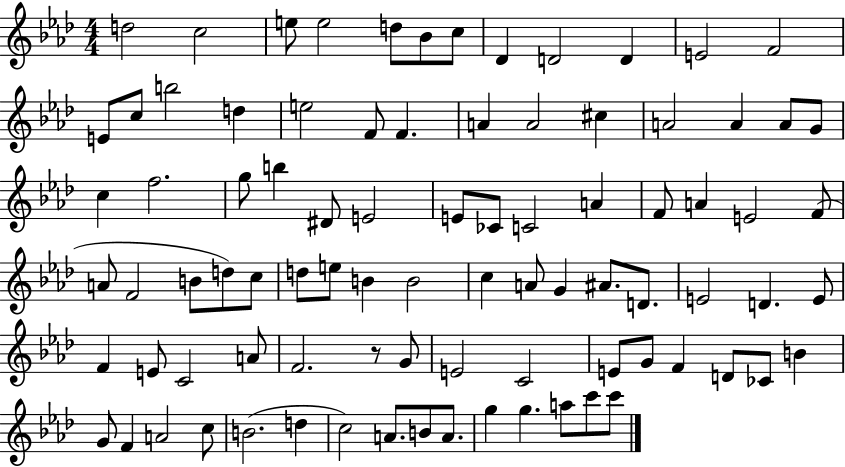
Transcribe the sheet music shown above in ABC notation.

X:1
T:
M:4/4
L:1/8
K:Ab
=d4 c4 | =e =e4 =d B c | D2 =D4 =D2 | =E4 F4 |
=E c =b4 =d2 | =e4 F F3 | =A2 =A4 ^c2 | =A4 =A2 =A G |
c2 f6 | g =b2 ^D =E4 | =E _C =C4 =A2 | F =A2 =E4 (F |
=A F4 =B =d) c | =d =e =B2 =B4 | c2 =A G2 ^A3/2 =D3/2 | =E4 =D3 =E |
F2 =E C4 =A | F6 z G | =E4 C4 | =E G F2 =D _C =B2 |
G F2 =A4 c | (=B6 =d2 | c4) =A3/2 =B =A3/2 | g2 g3 =a c' c' |]